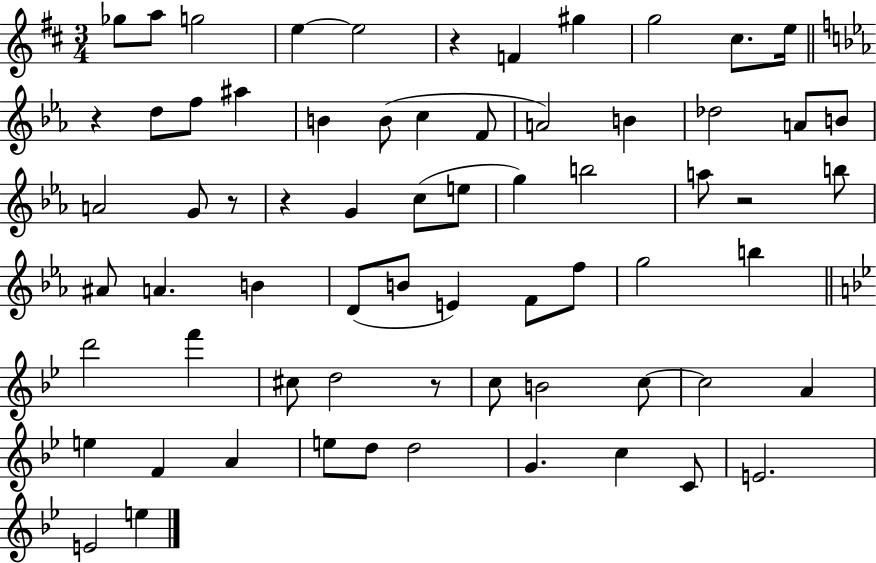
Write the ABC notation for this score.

X:1
T:
M:3/4
L:1/8
K:D
_g a =g4 | e2- e4 | z2 =F2 ^g2 | g4 c3/2 e/2 ||
K:Eb
z2 d f ^a2 | =B2 (=B c2 F | =A4) =B2 | _d4 =A =B |
=A4 G z | z2 G2 (c =e | g2) =b4 | =a z4 =b |
^A =A3 =B2 | (D =B =E2) F f | g4 =b2 ||
K:Gm
d'4 f'2 | ^c d4 z | c =B4 c- | c4 A2 |
=e2 F2 A2 | =e d d4 | G3 c2 C | =E6 |
=E4 =e2 |]